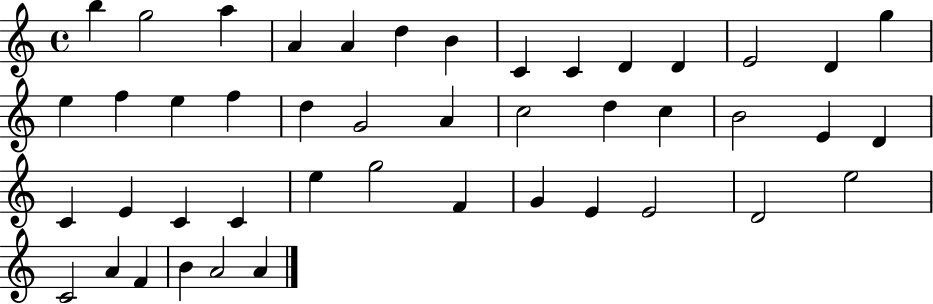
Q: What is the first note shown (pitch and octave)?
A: B5